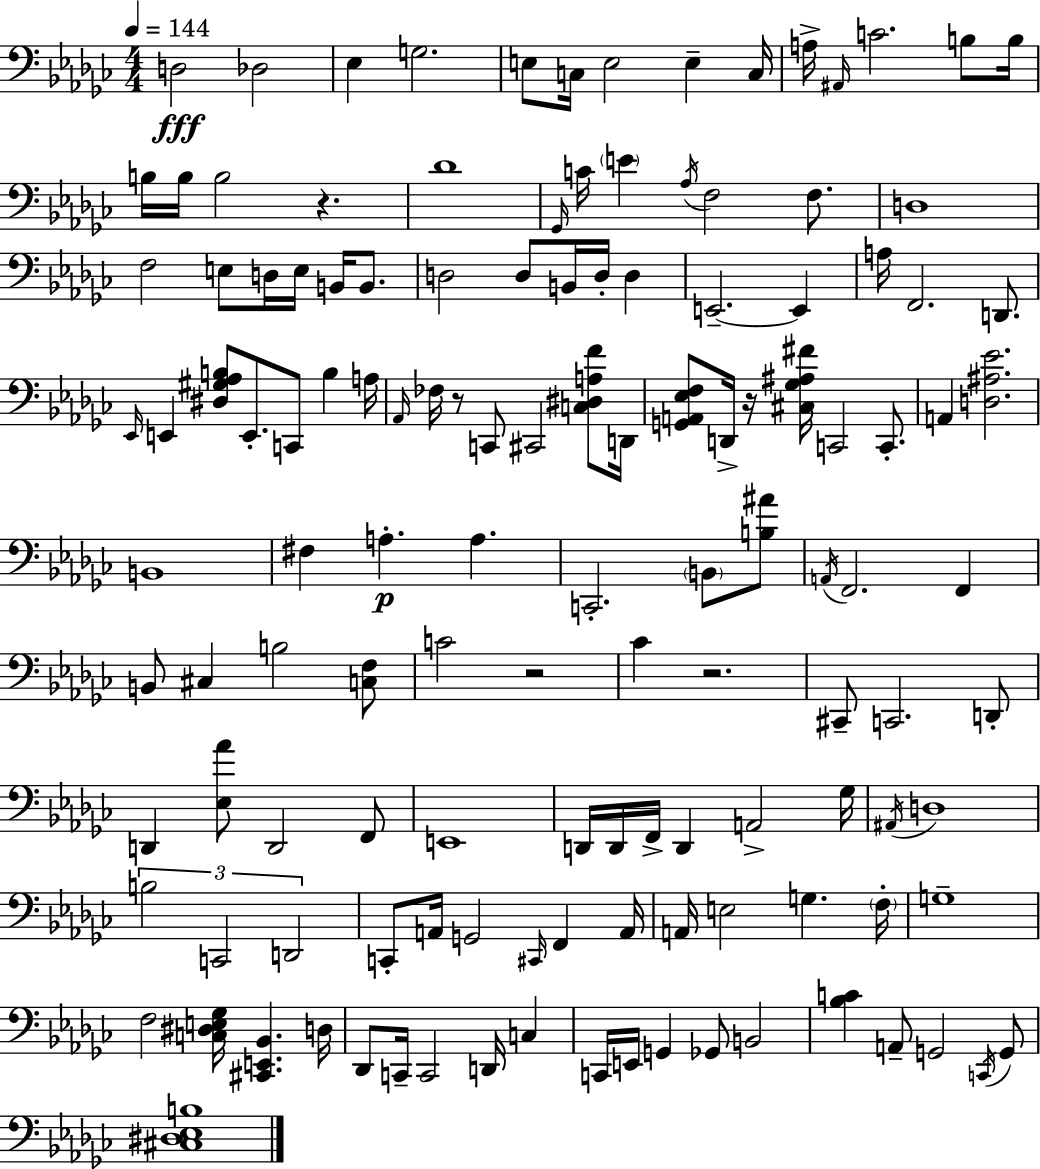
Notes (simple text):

D3/h Db3/h Eb3/q G3/h. E3/e C3/s E3/h E3/q C3/s A3/s {A#2/s} C4/h. B3/e B3/s B3/s B3/s B3/h R/q. Db4/w {Gb2/s} C4/s E4/q {Ab3/s} F3/h F3/e. D3/w F3/h E3/e D3/s E3/s B2/s B2/e. D3/h D3/e B2/s D3/s D3/q E2/h. E2/q A3/s F2/h. D2/e. {Eb2/s} E2/q [D#3,G#3,Ab3,B3]/e E2/e. C2/e B3/q A3/s {Ab2/s} Fb3/s R/e C2/e C#2/h [C3,D#3,A3,F4]/e D2/s [G2,A2,Eb3,F3]/e D2/s R/s [C#3,Gb3,A#3,F#4]/s C2/h C2/e. A2/q [D3,A#3,Eb4]/h. B2/w F#3/q A3/q. A3/q. C2/h. B2/e [B3,A#4]/e {A2/s} F2/h. F2/q B2/e C#3/q B3/h [C3,F3]/e C4/h R/h Cb4/q R/h. C#2/e C2/h. D2/e D2/q [Eb3,Ab4]/e D2/h F2/e E2/w D2/s D2/s F2/s D2/q A2/h Gb3/s {A#2/s} D3/w 3(B3/h C2/h D2/h) C2/e A2/s G2/h {C#2/s} F2/q A2/s A2/s E3/h G3/q. F3/s G3/w F3/h [C3,D#3,E3,Gb3]/s [C#2,E2,Bb2]/q. D3/s Db2/e C2/s C2/h D2/s C3/q C2/s E2/s G2/q Gb2/e B2/h [Bb3,C4]/q A2/e G2/h {C2/s} G2/e [C#3,D#3,Eb3,B3]/w